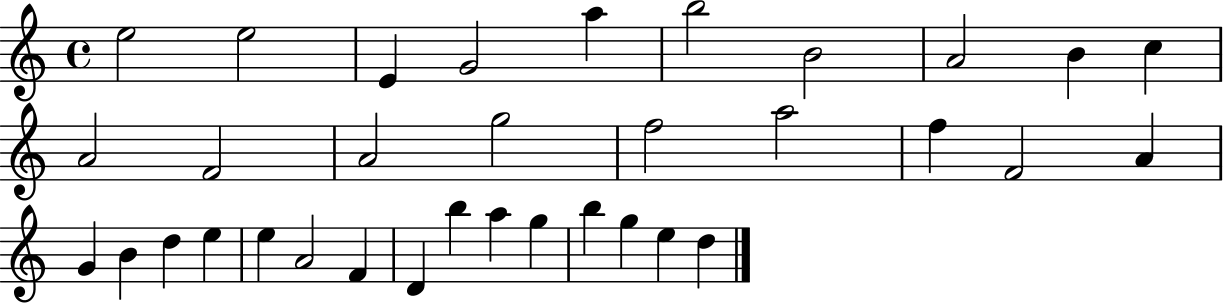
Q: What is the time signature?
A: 4/4